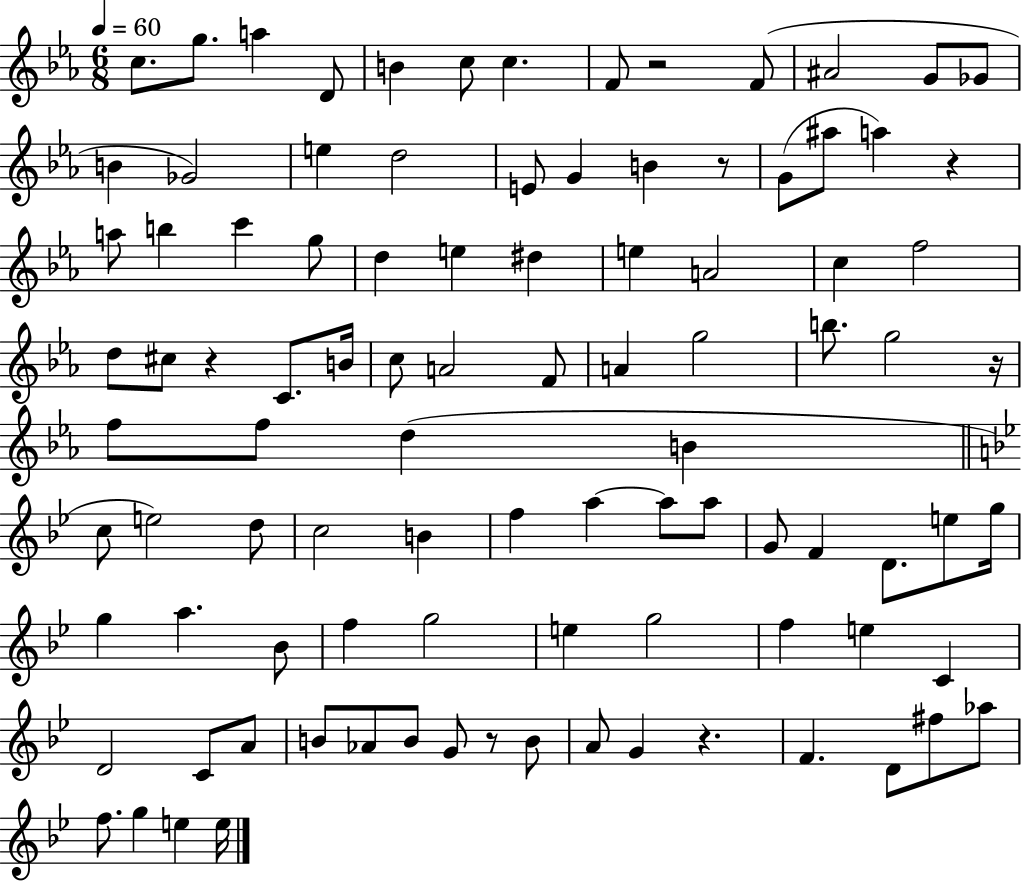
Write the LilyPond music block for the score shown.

{
  \clef treble
  \numericTimeSignature
  \time 6/8
  \key ees \major
  \tempo 4 = 60
  c''8. g''8. a''4 d'8 | b'4 c''8 c''4. | f'8 r2 f'8( | ais'2 g'8 ges'8 | \break b'4 ges'2) | e''4 d''2 | e'8 g'4 b'4 r8 | g'8( ais''8 a''4) r4 | \break a''8 b''4 c'''4 g''8 | d''4 e''4 dis''4 | e''4 a'2 | c''4 f''2 | \break d''8 cis''8 r4 c'8. b'16 | c''8 a'2 f'8 | a'4 g''2 | b''8. g''2 r16 | \break f''8 f''8 d''4( b'4 | \bar "||" \break \key bes \major c''8 e''2) d''8 | c''2 b'4 | f''4 a''4~ a''8 a''8 | g'8 f'4 d'8. e''8 g''16 | \break g''4 a''4. bes'8 | f''4 g''2 | e''4 g''2 | f''4 e''4 c'4 | \break d'2 c'8 a'8 | b'8 aes'8 b'8 g'8 r8 b'8 | a'8 g'4 r4. | f'4. d'8 fis''8 aes''8 | \break f''8. g''4 e''4 e''16 | \bar "|."
}